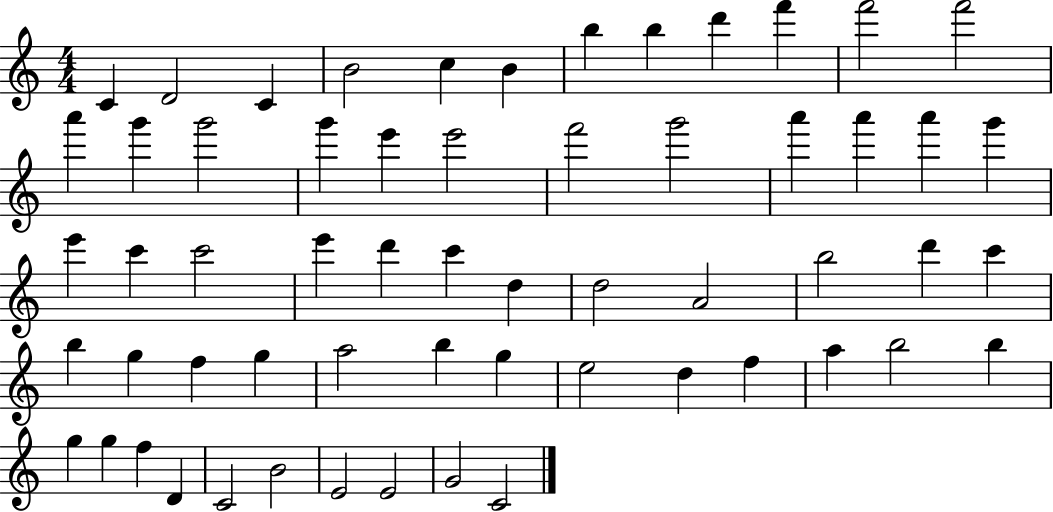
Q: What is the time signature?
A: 4/4